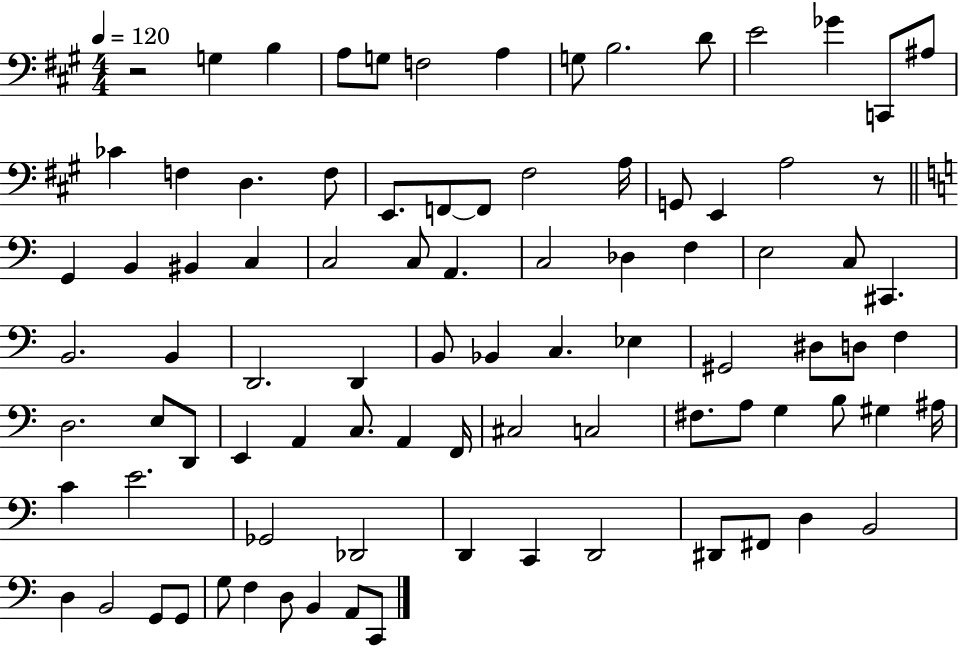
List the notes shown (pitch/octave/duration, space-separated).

R/h G3/q B3/q A3/e G3/e F3/h A3/q G3/e B3/h. D4/e E4/h Gb4/q C2/e A#3/e Cb4/q F3/q D3/q. F3/e E2/e. F2/e F2/e F#3/h A3/s G2/e E2/q A3/h R/e G2/q B2/q B#2/q C3/q C3/h C3/e A2/q. C3/h Db3/q F3/q E3/h C3/e C#2/q. B2/h. B2/q D2/h. D2/q B2/e Bb2/q C3/q. Eb3/q G#2/h D#3/e D3/e F3/q D3/h. E3/e D2/e E2/q A2/q C3/e. A2/q F2/s C#3/h C3/h F#3/e. A3/e G3/q B3/e G#3/q A#3/s C4/q E4/h. Gb2/h Db2/h D2/q C2/q D2/h D#2/e F#2/e D3/q B2/h D3/q B2/h G2/e G2/e G3/e F3/q D3/e B2/q A2/e C2/e